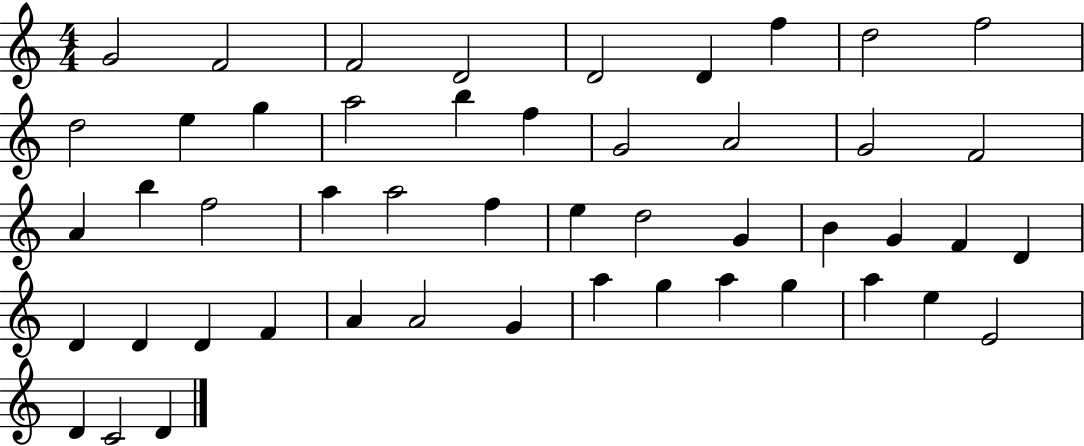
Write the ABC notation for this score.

X:1
T:
M:4/4
L:1/8
K:C
G4 F4 | F4 D4 | D4 D2 f2 | d4 f4 |
d4 e2 g2 | a4 b2 f2 | G4 A4 | G4 F4 |
A2 b2 f4 | a2 a4 f2 | e2 d4 G2 | B2 G2 F2 D2 |
D2 D2 D2 F2 | A2 A4 G2 | a2 g2 a2 g2 | a2 e2 E4 |
D2 C4 D2 |]